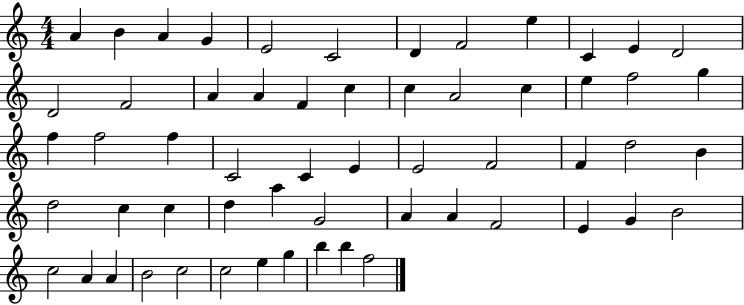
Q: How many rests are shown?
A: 0